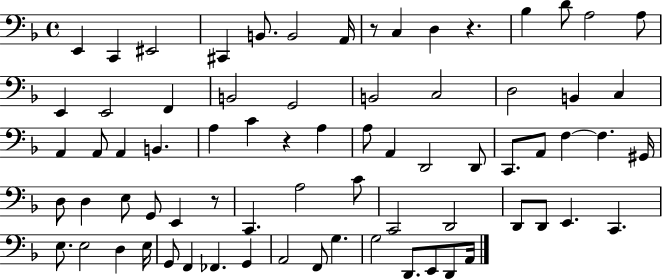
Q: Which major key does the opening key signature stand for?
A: F major